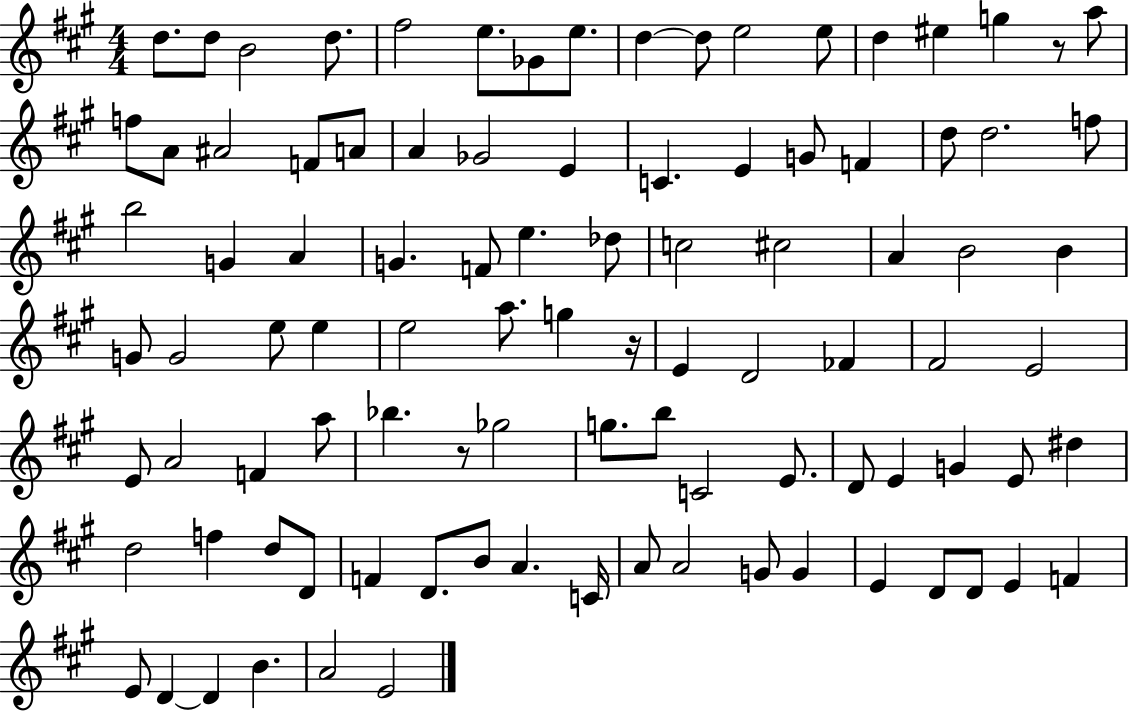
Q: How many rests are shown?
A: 3